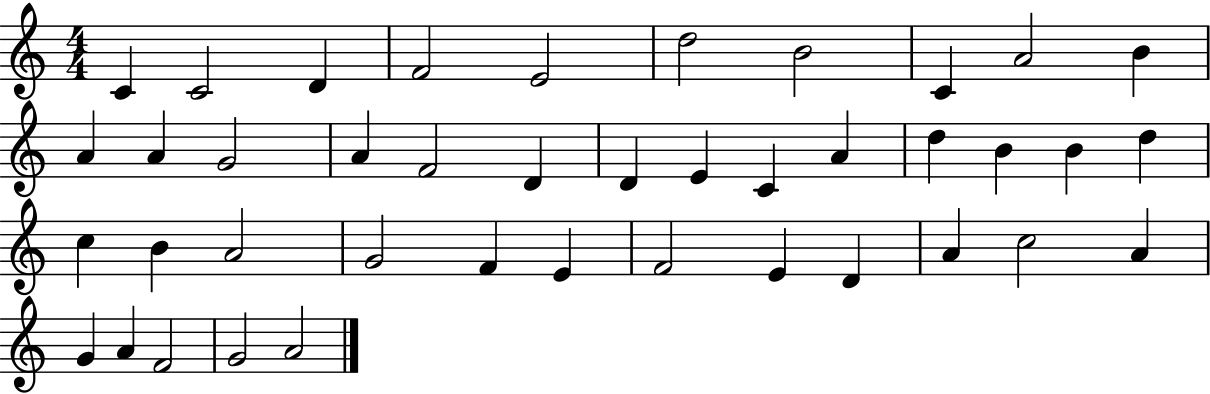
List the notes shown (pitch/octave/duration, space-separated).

C4/q C4/h D4/q F4/h E4/h D5/h B4/h C4/q A4/h B4/q A4/q A4/q G4/h A4/q F4/h D4/q D4/q E4/q C4/q A4/q D5/q B4/q B4/q D5/q C5/q B4/q A4/h G4/h F4/q E4/q F4/h E4/q D4/q A4/q C5/h A4/q G4/q A4/q F4/h G4/h A4/h